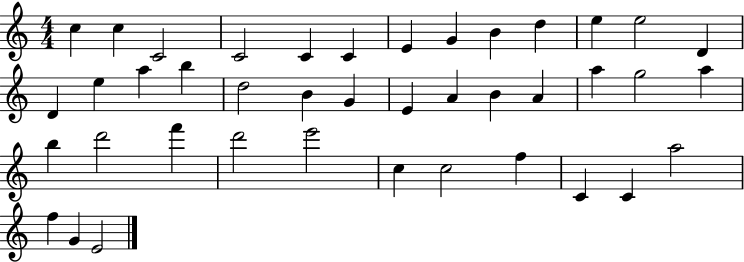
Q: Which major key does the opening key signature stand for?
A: C major